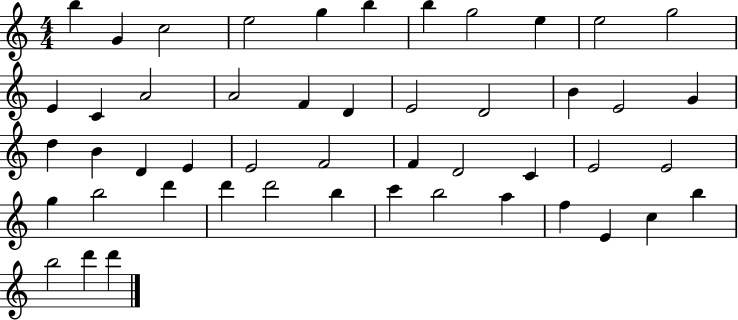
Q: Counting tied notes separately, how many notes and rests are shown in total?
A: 49